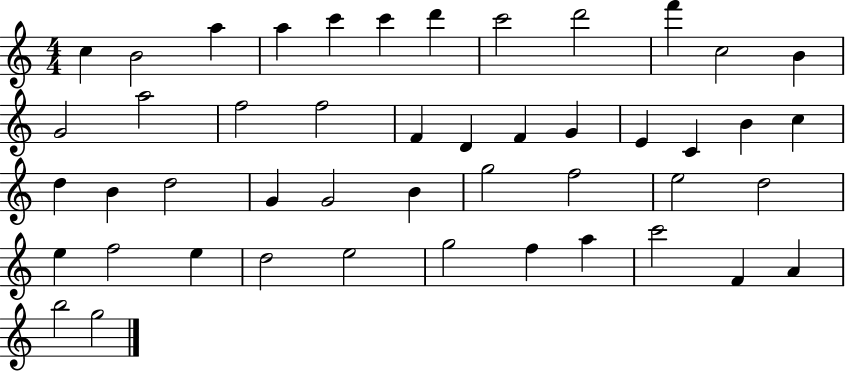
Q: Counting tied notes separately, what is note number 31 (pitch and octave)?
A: G5